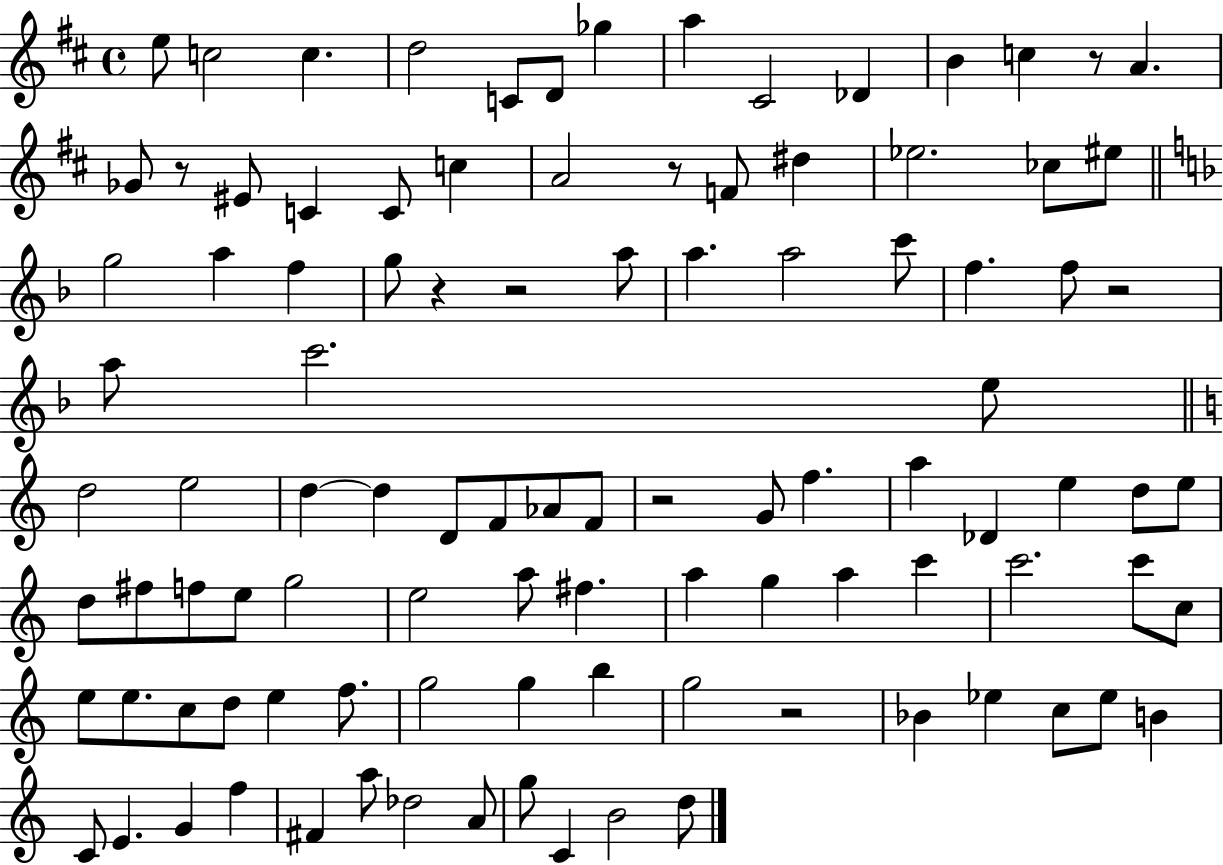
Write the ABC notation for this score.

X:1
T:
M:C
L:1/8
K:D
e =c4 =c3 | d4 =C D _g2 | a2 C4 _D2 | B2 =c2 z A3 |
_G z ^E =C2 =C =c2 | A4 z =F ^d2 | _e6 _c ^e ||
K:F
g4 a2 f2 | g z2 z4 a | a3 a4 c' | f3 f z4 |
a c'6 e ||
K:Am
d4 e4 | d2- d2 D F _A F | z4 G f3 | a2 _D2 e2 =d e |
d ^f =f e g4 | e4 a ^f3 | a2 g2 a2 c'2 | c'6 c' c |
e e3/2 c d e2 f3/2 | g4 g2 b2 | g4 z4 | _B2 _e2 c _e =B2 |
C E3 G2 f2 | ^F2 a _d4 A | g C2 B4 d |]